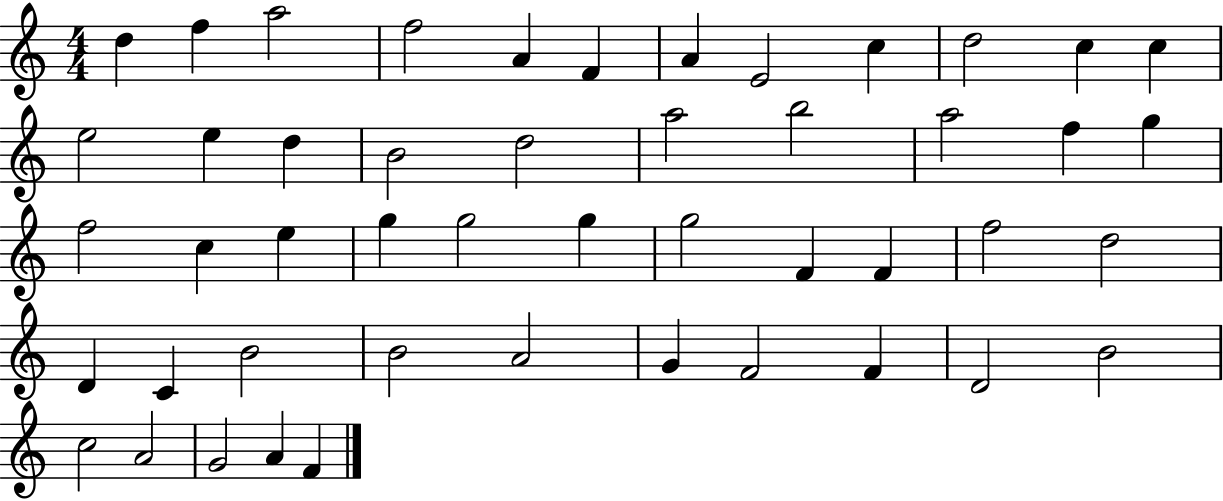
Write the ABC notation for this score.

X:1
T:
M:4/4
L:1/8
K:C
d2 f2 a4 | f4 A2 F2 | A2 E4 c2 | d4 c2 c2 |
e4 e2 d2 | B4 d4 | a4 b4 | a4 f2 g2 |
f4 c2 e2 | g2 g4 g2 | g4 F2 F2 | f4 d4 |
D2 C2 B4 | B4 A4 | G2 F4 F2 | D4 B4 |
c4 A4 | G4 A2 F2 |]